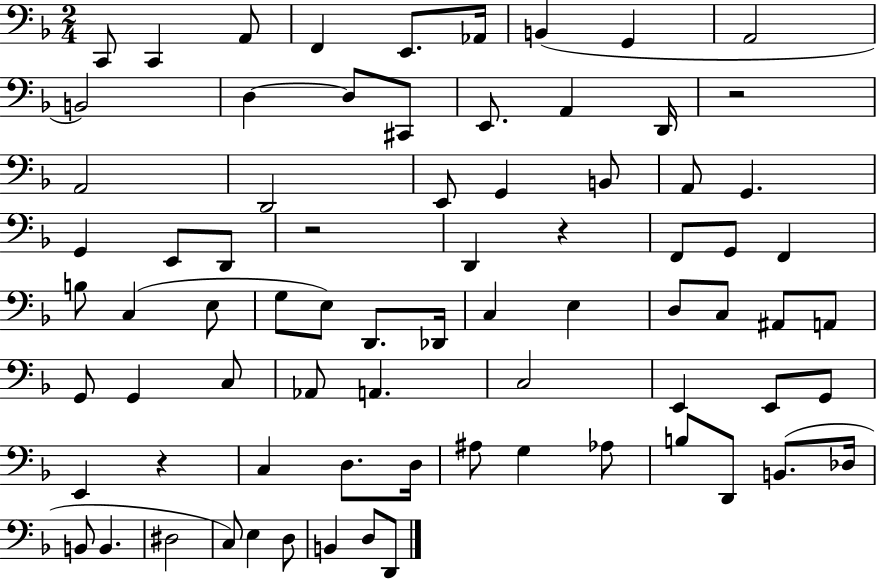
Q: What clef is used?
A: bass